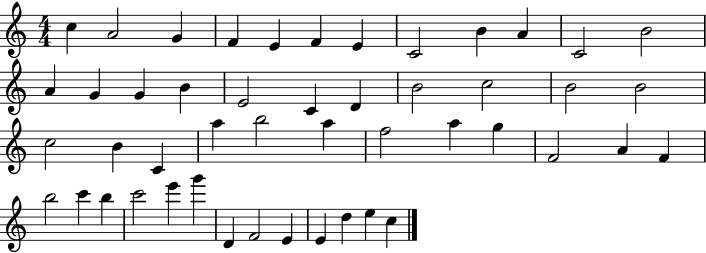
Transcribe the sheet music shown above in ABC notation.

X:1
T:
M:4/4
L:1/8
K:C
c2 A4 G2 | F2 E2 F2 E2 | C4 B2 A2 | C4 B4 |
A2 G2 G2 B2 | E4 C2 D2 | B4 c4 | B4 B4 |
c4 B2 C2 | a2 b4 a2 | f4 a2 g2 | F4 A2 F2 |
b4 c'2 b2 | c'4 e'2 g'2 | D2 F4 E2 | E2 d2 e2 c2 |]